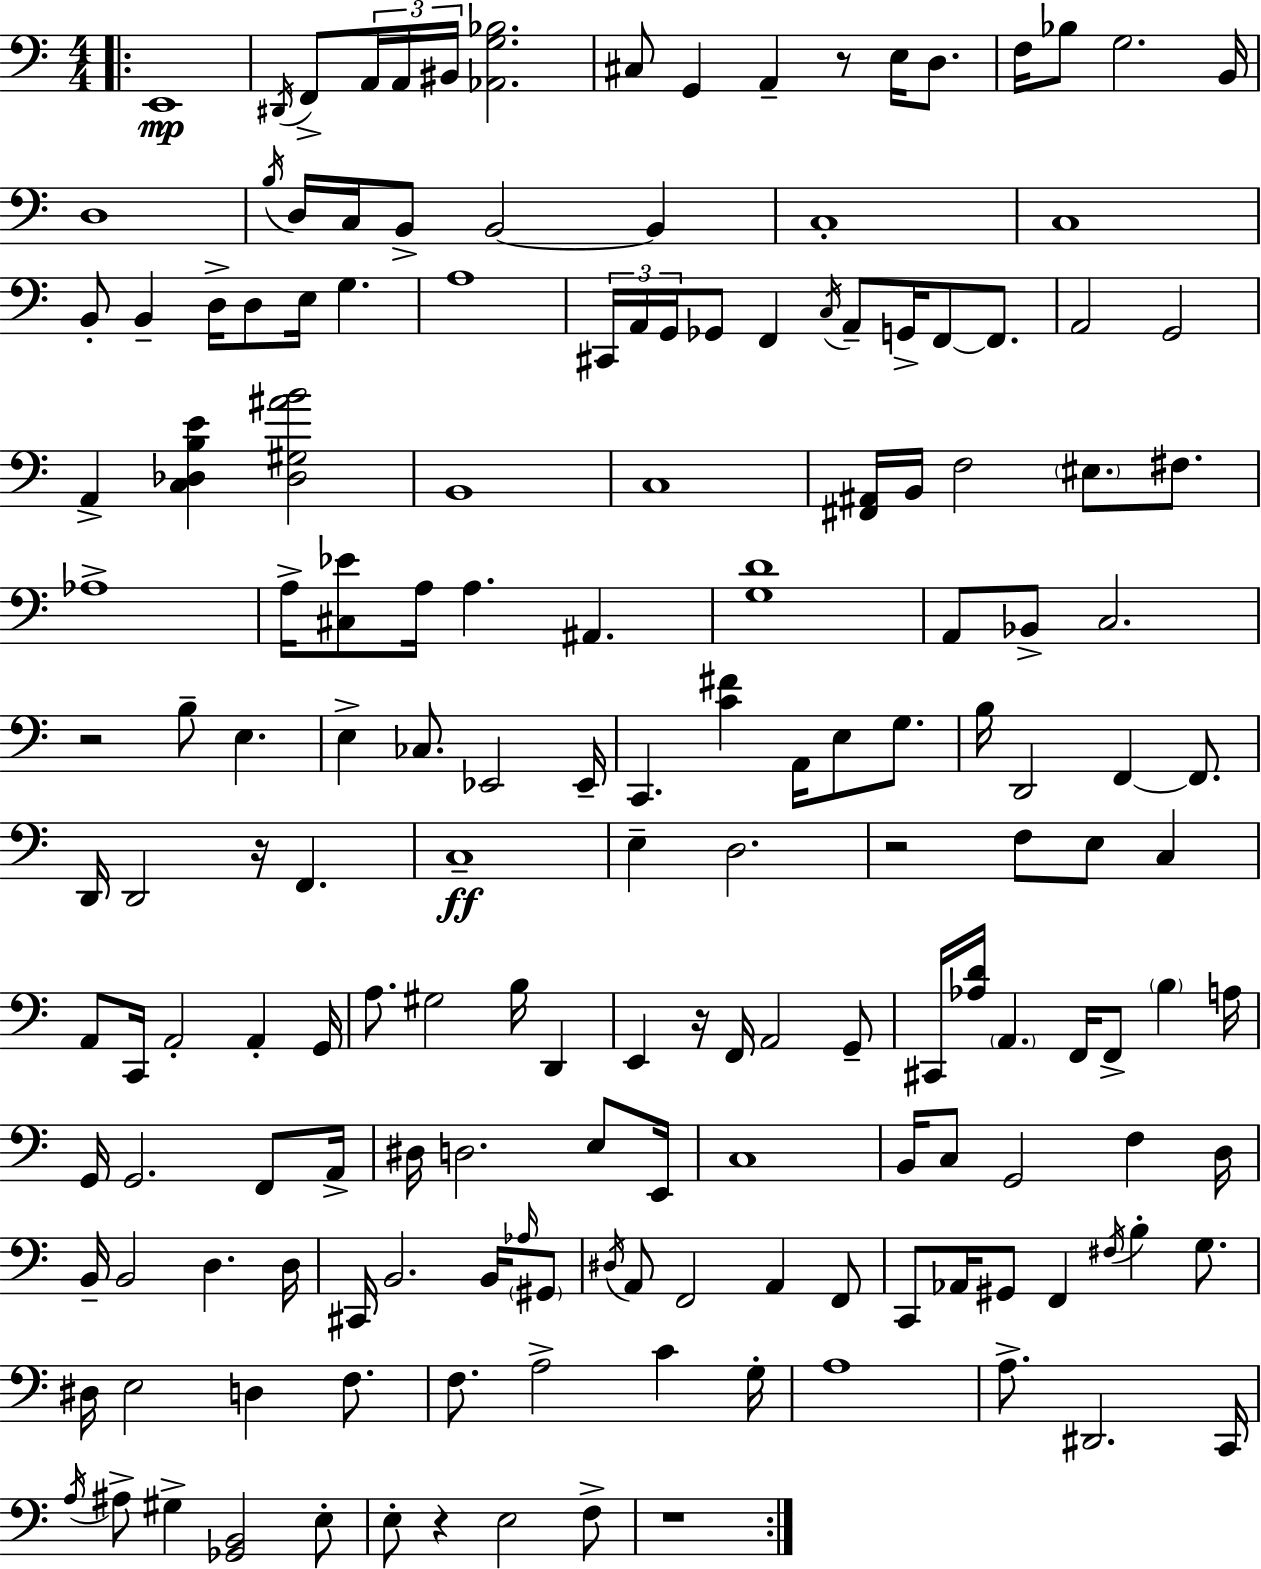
{
  \clef bass
  \numericTimeSignature
  \time 4/4
  \key a \minor
  \repeat volta 2 { \bar ".|:" e,1\mp | \acciaccatura { dis,16 } f,8-> \tuplet 3/2 { a,16 a,16 bis,16 } <aes, g bes>2. | cis8 g,4 a,4-- r8 e16 d8. | f16 bes8 g2. b,16 | \break d1 | \acciaccatura { b16 } d16 c16 b,8-> b,2~ b,4 | c1-. | c1 | \break b,8-. b,4-- d16-> d8 e16 g4. | a1 | \tuplet 3/2 { cis,16 a,16 g,16 } ges,8 f,4 \acciaccatura { c16 } a,8-- g,16-> f,8~ f,8. | a,2 g,2 | \break a,4-> <c des b e'>4 <des gis ais' b'>2 | b,1 | c1 | <fis, ais,>16 b,16 f2 \parenthesize eis8. fis8. | \break aes1-> | a16-> <cis ees'>8 a16 a4. ais,4. | <g d'>1 | a,8 bes,8-> c2. | \break r2 b8-- e4. | e4-> ces8. ees,2 ees,16-- | c,4. <c' fis'>4 a,16 e8 g8. | b16 d,2 f,4~ f,8. | \break d,16 d,2 r16 f,4. | c1--\ff | e4-- d2. | r2 f8 e8 c4 | \break a,8 c,16 a,2-. a,4-. g,16 | a8. gis2 b16 d,4 | e,4 r16 f,16 a,2 g,8-- | cis,16 <aes d'>16 \parenthesize a,4. f,16 f,8-> \parenthesize b4 a16 | \break g,16 g,2. f,8 a,16-> | dis16 d2. e8 e,16 | c1 | b,16 c8 g,2 f4 d16 | \break b,16-- b,2 d4. d16 | cis,16 b,2. b,16 \grace { aes16 } \parenthesize gis,8 | \acciaccatura { dis16 } a,8 f,2 a,4 f,8 | c,8 aes,16 gis,8 f,4 \acciaccatura { fis16 } b4-. g8. | \break dis16 e2 d4 f8. | f8. a2-> c'4 g16-. | a1 | a8.-> dis,2. c,16 | \break \acciaccatura { a16 } ais8-> gis4-> <ges, b,>2 e8-. | e8-. r4 e2 f8-> | r1 | }
}